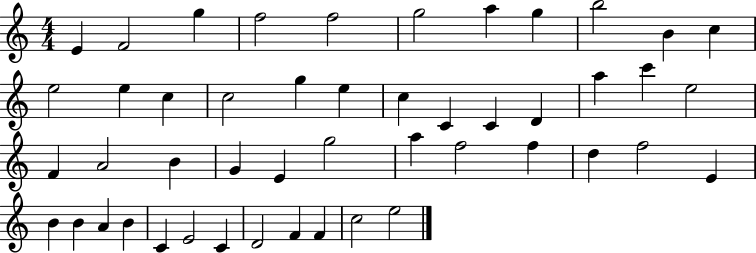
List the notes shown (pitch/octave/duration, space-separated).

E4/q F4/h G5/q F5/h F5/h G5/h A5/q G5/q B5/h B4/q C5/q E5/h E5/q C5/q C5/h G5/q E5/q C5/q C4/q C4/q D4/q A5/q C6/q E5/h F4/q A4/h B4/q G4/q E4/q G5/h A5/q F5/h F5/q D5/q F5/h E4/q B4/q B4/q A4/q B4/q C4/q E4/h C4/q D4/h F4/q F4/q C5/h E5/h